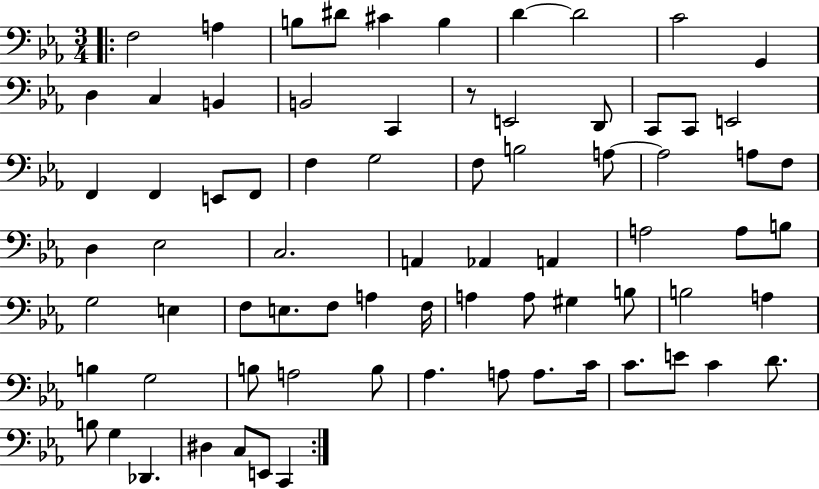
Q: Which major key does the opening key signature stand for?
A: Eb major